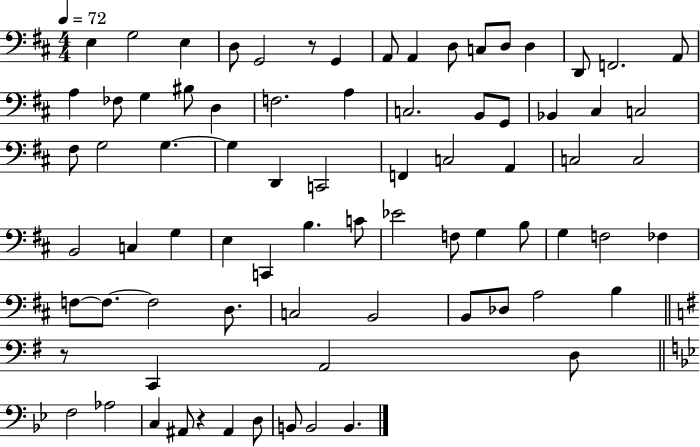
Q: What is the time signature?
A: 4/4